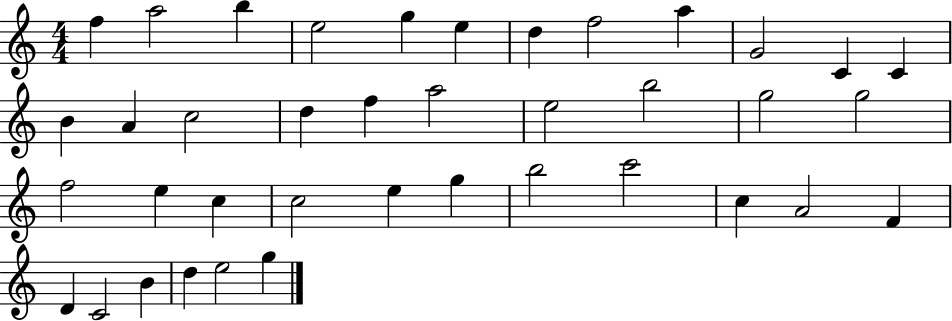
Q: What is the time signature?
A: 4/4